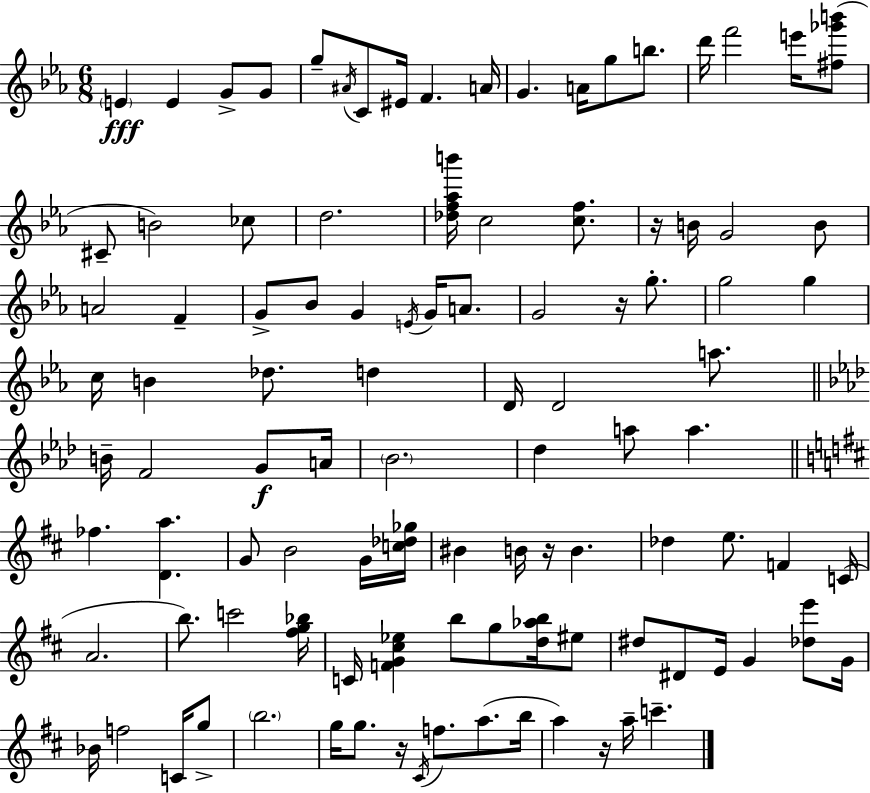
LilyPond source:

{
  \clef treble
  \numericTimeSignature
  \time 6/8
  \key c \minor
  \parenthesize e'4\fff e'4 g'8-> g'8 | g''8-- \acciaccatura { ais'16 } c'8 eis'16 f'4. a'16 | g'4. a'16 g''8 b''8. | d'''16 f'''2 e'''16 <fis'' ges''' b'''>8( | \break cis'8-- b'2) ces''8 | d''2. | <des'' f'' aes'' b'''>16 c''2 <c'' f''>8. | r16 b'16 g'2 b'8 | \break a'2 f'4-- | g'8-> bes'8 g'4 \acciaccatura { e'16 } g'16 a'8. | g'2 r16 g''8.-. | g''2 g''4 | \break c''16 b'4 des''8. d''4 | d'16 d'2 a''8. | \bar "||" \break \key aes \major b'16-- f'2 g'8\f a'16 | \parenthesize bes'2. | des''4 a''8 a''4. | \bar "||" \break \key d \major fes''4. <d' a''>4. | g'8 b'2 g'16 <c'' des'' ges''>16 | bis'4 b'16 r16 b'4. | des''4 e''8. f'4 c'16( | \break a'2. | b''8.) c'''2 <fis'' g'' bes''>16 | c'16 <f' g' cis'' ees''>4 b''8 g''8 <d'' aes'' b''>16 eis''8 | dis''8 dis'8 e'16 g'4 <des'' e'''>8 g'16 | \break bes'16 f''2 c'16 g''8-> | \parenthesize b''2. | g''16 g''8. r16 \acciaccatura { cis'16 } f''8. a''8.( b''16 | a''4) r16 a''16-- c'''4.-- | \break \bar "|."
}